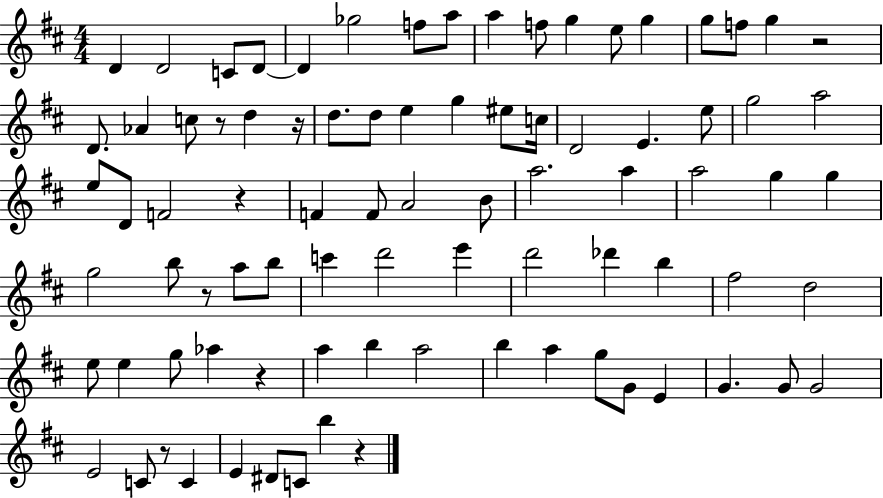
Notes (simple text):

D4/q D4/h C4/e D4/e D4/q Gb5/h F5/e A5/e A5/q F5/e G5/q E5/e G5/q G5/e F5/e G5/q R/h D4/e. Ab4/q C5/e R/e D5/q R/s D5/e. D5/e E5/q G5/q E#5/e C5/s D4/h E4/q. E5/e G5/h A5/h E5/e D4/e F4/h R/q F4/q F4/e A4/h B4/e A5/h. A5/q A5/h G5/q G5/q G5/h B5/e R/e A5/e B5/e C6/q D6/h E6/q D6/h Db6/q B5/q F#5/h D5/h E5/e E5/q G5/e Ab5/q R/q A5/q B5/q A5/h B5/q A5/q G5/e G4/e E4/q G4/q. G4/e G4/h E4/h C4/e R/e C4/q E4/q D#4/e C4/e B5/q R/q